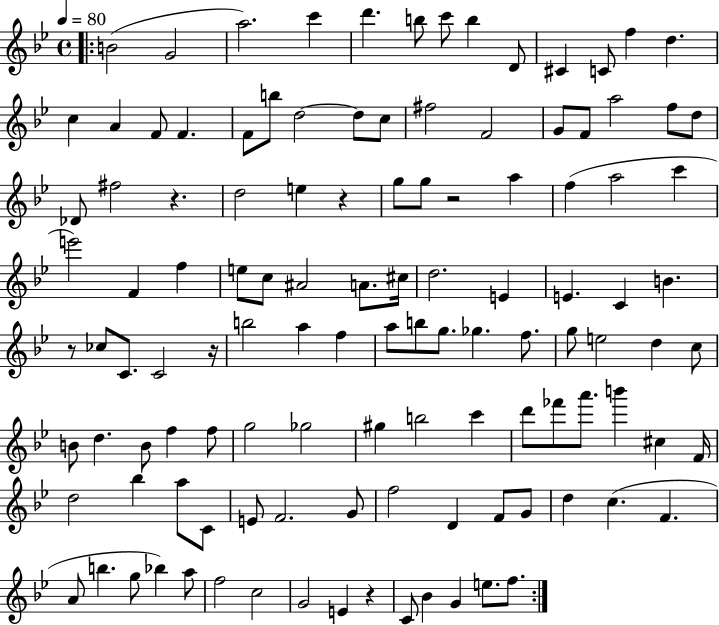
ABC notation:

X:1
T:
M:C
L:1/8
Q:1/4=80
K:Bb
|: (=B4 G4 | a6) c'2 | d'3 =b c' =b2 D | ^C2 =C f2 d3 |
c2 A2 F F3 | F =b d4- d c | ^f4 =F4 | G F a4 f d |
_D ^f4 z3 | d4 =e2 z2 | g g z4 a2 | (f2 a4 c'2 |
=e'4) F2 f2 | =e c ^A4 =A3/2 ^c/2 | d6 =E2 | =E3 C2 =B3 |
z _c =C3/2 =C4 z/2 | =b4 a2 f2 | a =b g3/2 _g3 f3/2 | g =e4 d2 c |
=B d3 =B f2 f | g4 _g4 | ^g2 =b4 c'2 | d' _f' a'3/2 =b'2 ^c2 =F/2 |
d4 b2 a C | =E F6 G | f4 D2 F G | d2 (c3 F3 |
A =b3 g _b2) a | f4 c4 | G4 =E2 z2 | C B2 G2 =e3/2 f3/2 :|